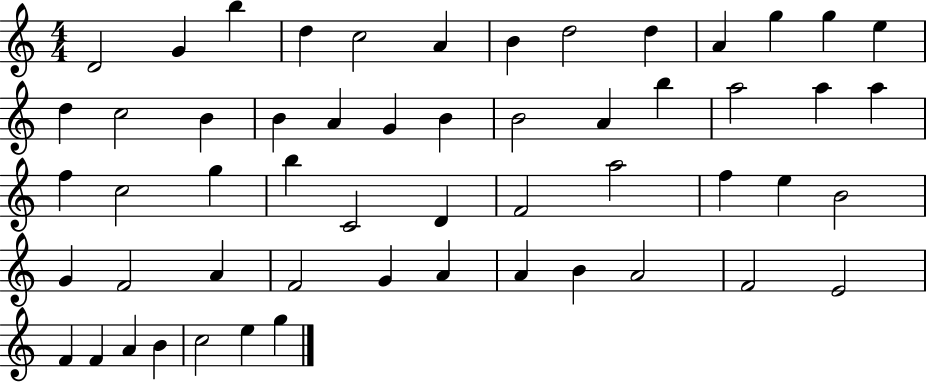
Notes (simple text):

D4/h G4/q B5/q D5/q C5/h A4/q B4/q D5/h D5/q A4/q G5/q G5/q E5/q D5/q C5/h B4/q B4/q A4/q G4/q B4/q B4/h A4/q B5/q A5/h A5/q A5/q F5/q C5/h G5/q B5/q C4/h D4/q F4/h A5/h F5/q E5/q B4/h G4/q F4/h A4/q F4/h G4/q A4/q A4/q B4/q A4/h F4/h E4/h F4/q F4/q A4/q B4/q C5/h E5/q G5/q